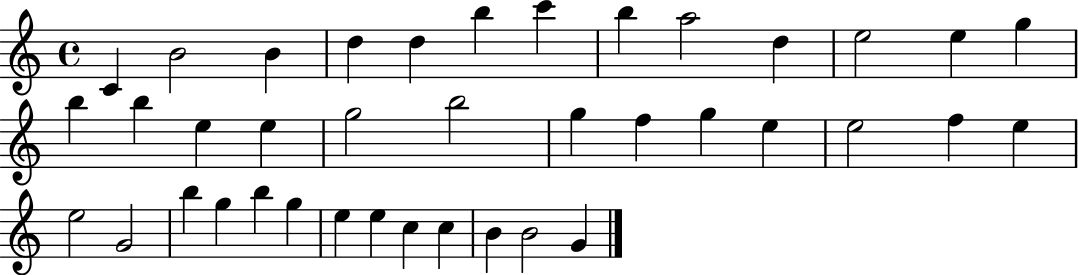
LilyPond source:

{
  \clef treble
  \time 4/4
  \defaultTimeSignature
  \key c \major
  c'4 b'2 b'4 | d''4 d''4 b''4 c'''4 | b''4 a''2 d''4 | e''2 e''4 g''4 | \break b''4 b''4 e''4 e''4 | g''2 b''2 | g''4 f''4 g''4 e''4 | e''2 f''4 e''4 | \break e''2 g'2 | b''4 g''4 b''4 g''4 | e''4 e''4 c''4 c''4 | b'4 b'2 g'4 | \break \bar "|."
}